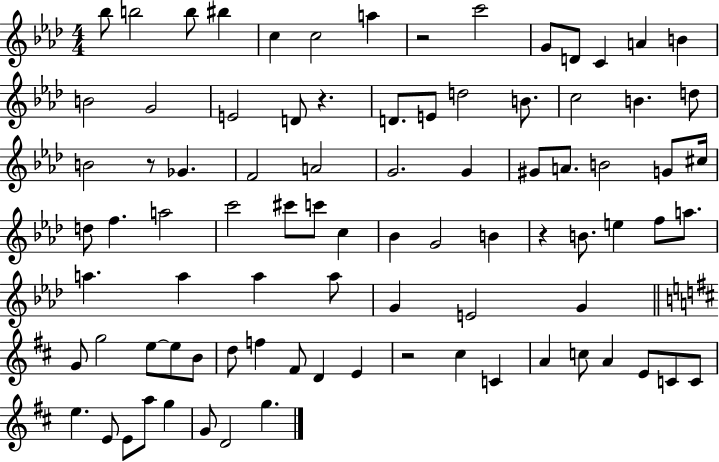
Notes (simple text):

Bb5/e B5/h B5/e B#5/q C5/q C5/h A5/q R/h C6/h G4/e D4/e C4/q A4/q B4/q B4/h G4/h E4/h D4/e R/q. D4/e. E4/e D5/h B4/e. C5/h B4/q. D5/e B4/h R/e Gb4/q. F4/h A4/h G4/h. G4/q G#4/e A4/e. B4/h G4/e C#5/s D5/e F5/q. A5/h C6/h C#6/e C6/e C5/q Bb4/q G4/h B4/q R/q B4/e. E5/q F5/e A5/e. A5/q. A5/q A5/q A5/e G4/q E4/h G4/q G4/e G5/h E5/e E5/e B4/e D5/e F5/q F#4/e D4/q E4/q R/h C#5/q C4/q A4/q C5/e A4/q E4/e C4/e C4/e E5/q. E4/e E4/e A5/e G5/q G4/e D4/h G5/q.